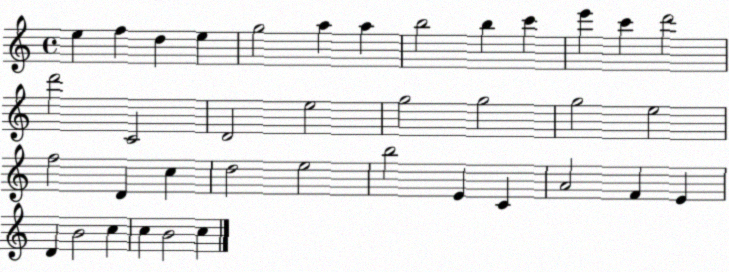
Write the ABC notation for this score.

X:1
T:
M:C
L:1/8
K:C
e2 f2 d2 e2 | g4 a2 a2 | b4 b2 c'2 | e'2 c'2 d'4 |
d'4 C4 | D4 e4 | g4 g4 | g4 e4 |
f4 D2 c2 | d4 e4 | b4 E2 C2 | A4 F2 E2 |
D2 B4 c2 | c2 B4 c2 |]